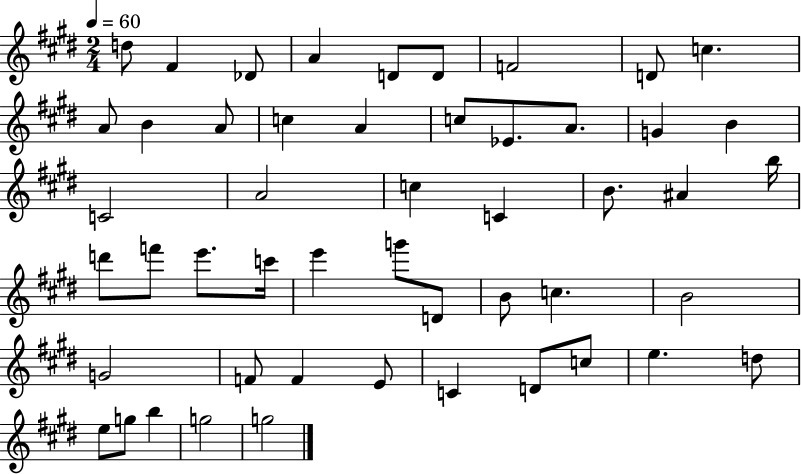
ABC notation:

X:1
T:
M:2/4
L:1/8
Q:1/4=60
K:E
=d F2 _D | A2 =D =D | =F4 | =D =c3 |
A B2 A | =c2 A2 | =c _E3/2 A3/2 | =G2 B2 |
=C4 | A4 | =c2 =C2 | B3/2 ^A2 b/2 |
=d' =f' e'3/2 =c'/2 | e'2 =g' =D | B =c3 | B4 |
=G4 | =F =F2 E | =C2 =D =c | e3 =d |
e =g b2 | =g4 | =g4 |]